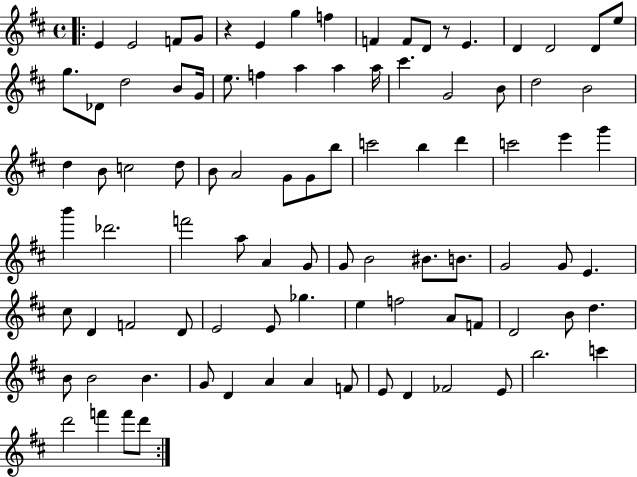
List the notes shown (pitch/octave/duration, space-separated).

E4/q E4/h F4/e G4/e R/q E4/q G5/q F5/q F4/q F4/e D4/e R/e E4/q. D4/q D4/h D4/e E5/e G5/e. Db4/e D5/h B4/e G4/s E5/e. F5/q A5/q A5/q A5/s C#6/q. G4/h B4/e D5/h B4/h D5/q B4/e C5/h D5/e B4/e A4/h G4/e G4/e B5/e C6/h B5/q D6/q C6/h E6/q G6/q B6/q Db6/h. F6/h A5/e A4/q G4/e G4/e B4/h B#4/e. B4/e. G4/h G4/e E4/q. C#5/e D4/q F4/h D4/e E4/h E4/e Gb5/q. E5/q F5/h A4/e F4/e D4/h B4/e D5/q. B4/e B4/h B4/q. G4/e D4/q A4/q A4/q F4/e E4/e D4/q Fb4/h E4/e B5/h. C6/q D6/h F6/q F6/e D6/e